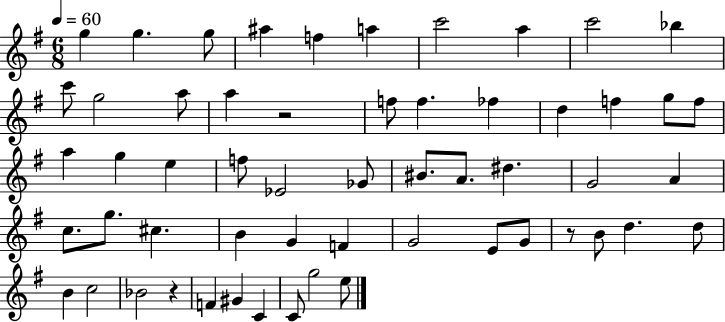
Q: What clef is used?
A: treble